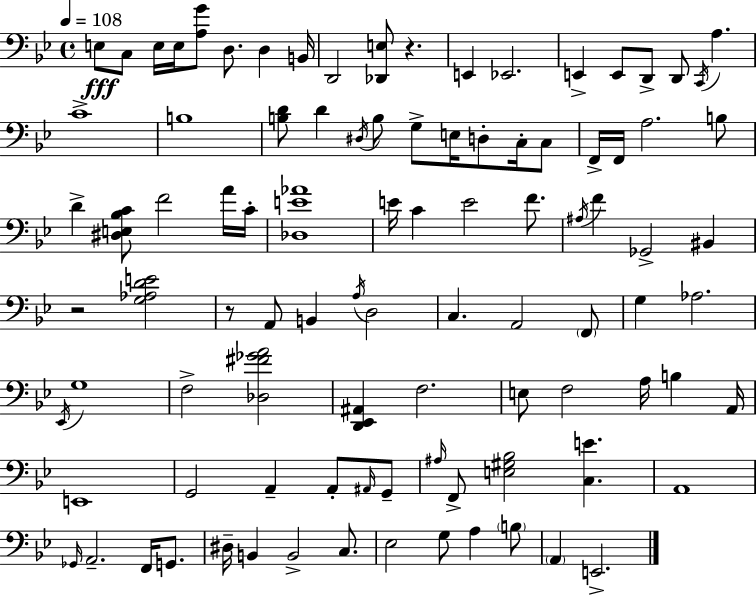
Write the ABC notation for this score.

X:1
T:
M:C
L:1/8
Q:1/4=108
K:Gm clef=bass
!fff!=E, C, =E,/2 =E,/2 [A,G] D,3/2 D,2 =B,,/2 | D,,4 [_D,,=E,] z3 | =E,,2 _E,,6 | !accent!=E,,2 =E,, !accent!D,, D,, {/C,,/2} A,3 |
!accent!C8 | =B,8 | [=B,D] D2 {/^D,/2} =B, !accent!G, =E,/2 .=D, .C,/2 C, | !accent!F,,/2 F,,/2 A,6 =B, |
!accent!D2 [^D,=E,B,C] F4 A/2 .C/2 | [_D,=E_A]8 | =E/2 C2 =E4 F3/2 | {/^A,/2} F2 !accent!_G,,4 ^B,,2 |
z4 [G,_A,D=E]4 | z A,, =B,,2 {/A,/2} D,4 | C,3 A,,4 F,, | G,2 _A,6 |
{/E,,/2} G,8 | !accent!F,4 [_D,^F_GA]4 | [D,,E,,^A,,]2 F,6 | =E, F,4 A,/2 =B,2 A,,/2 |
=E,,8 | G,,4 !tenuto!A,,2 .A,, {^A,,/2} !tenuto!G,, | {^A,/2} !accent!F,, [=E,^G,B,]4 [C,=E]3 | A,,8 |
{_G,,/2} !tenuto!A,,6 F,,/2 =G,,3/2 | !tenuto!^D,/2 =B,,2 !accent!=B,,4 C,3/2 | E,4 G, A,2 =B, | A,,2 !accent!=E,,6 |]